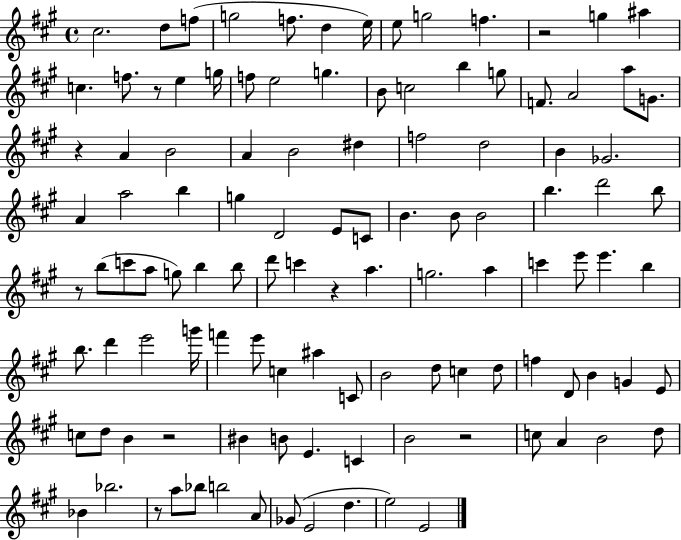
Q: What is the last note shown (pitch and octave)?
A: E4